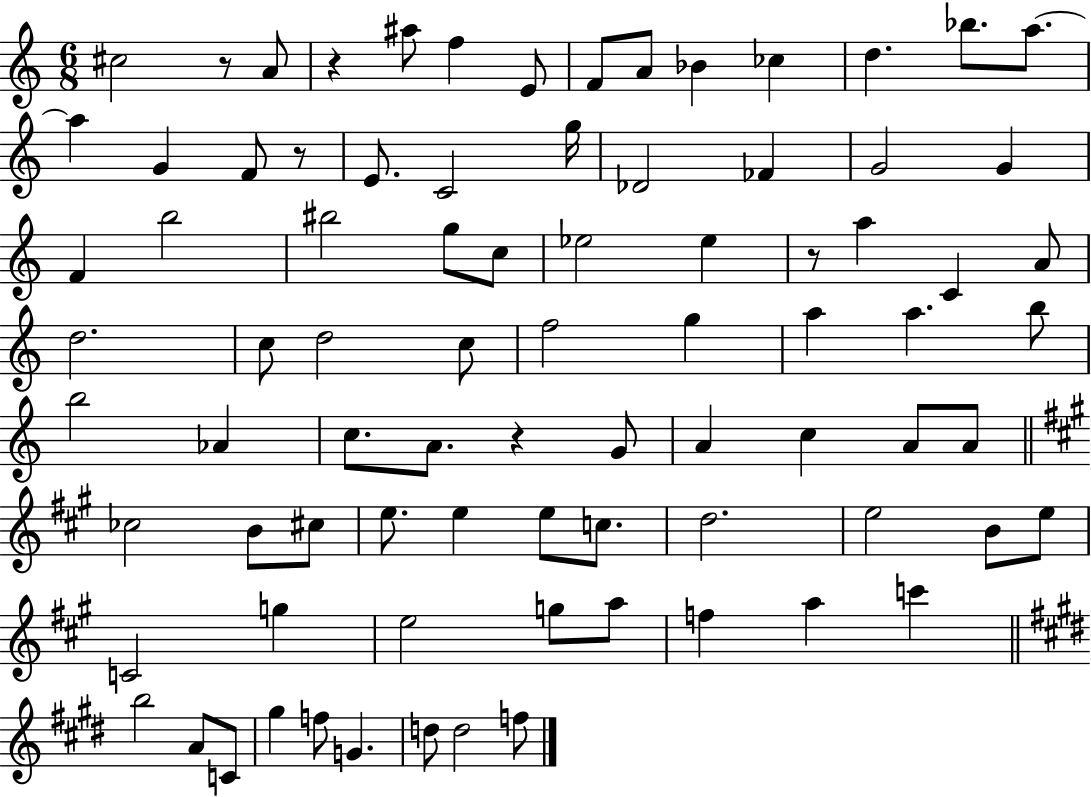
X:1
T:
M:6/8
L:1/8
K:C
^c4 z A | z2 ^a f2 E | F A _B2 _c2 | d3 _b3/2 a3/2- |
a2 G2 F z | E3/2 C4 g/2 | _D4 _F2 | G4 G2 |
F2 b4 | ^b4 g c | _e4 _e2 | z a2 C2 A |
d6 | c d4 c | f4 g2 | a2 a3 b |
b4 _A2 | c3/2 A3/2 z2 G | A2 c2 A A ||
K:A
_c4 B ^c | e3/2 e2 e =c3/2 | d6 | e4 B e |
=C4 =g2 | e4 =g a | =f2 a2 =c'2 ||
K:E
b4 A =C | g2 =f =G3 | =d =d4 =f |]